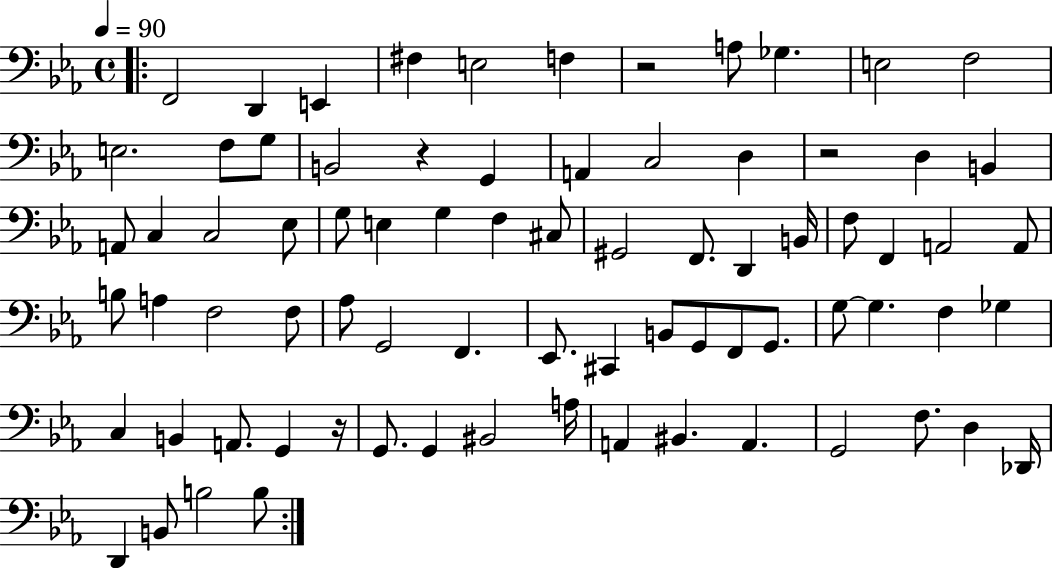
F2/h D2/q E2/q F#3/q E3/h F3/q R/h A3/e Gb3/q. E3/h F3/h E3/h. F3/e G3/e B2/h R/q G2/q A2/q C3/h D3/q R/h D3/q B2/q A2/e C3/q C3/h Eb3/e G3/e E3/q G3/q F3/q C#3/e G#2/h F2/e. D2/q B2/s F3/e F2/q A2/h A2/e B3/e A3/q F3/h F3/e Ab3/e G2/h F2/q. Eb2/e. C#2/q B2/e G2/e F2/e G2/e. G3/e G3/q. F3/q Gb3/q C3/q B2/q A2/e. G2/q R/s G2/e. G2/q B#2/h A3/s A2/q B#2/q. A2/q. G2/h F3/e. D3/q Db2/s D2/q B2/e B3/h B3/e